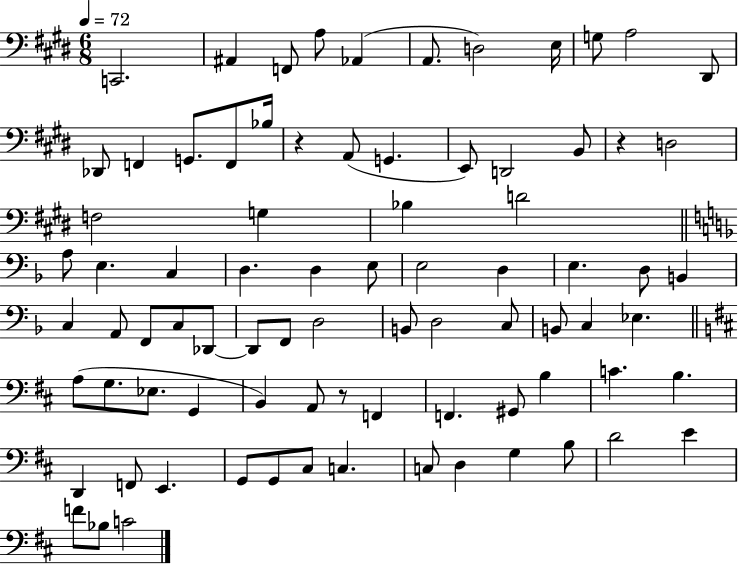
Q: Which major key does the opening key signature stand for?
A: E major